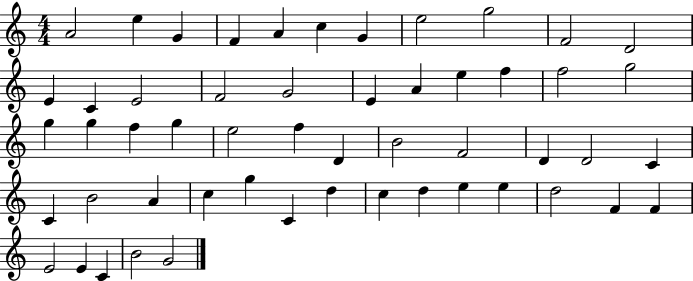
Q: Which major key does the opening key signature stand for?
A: C major